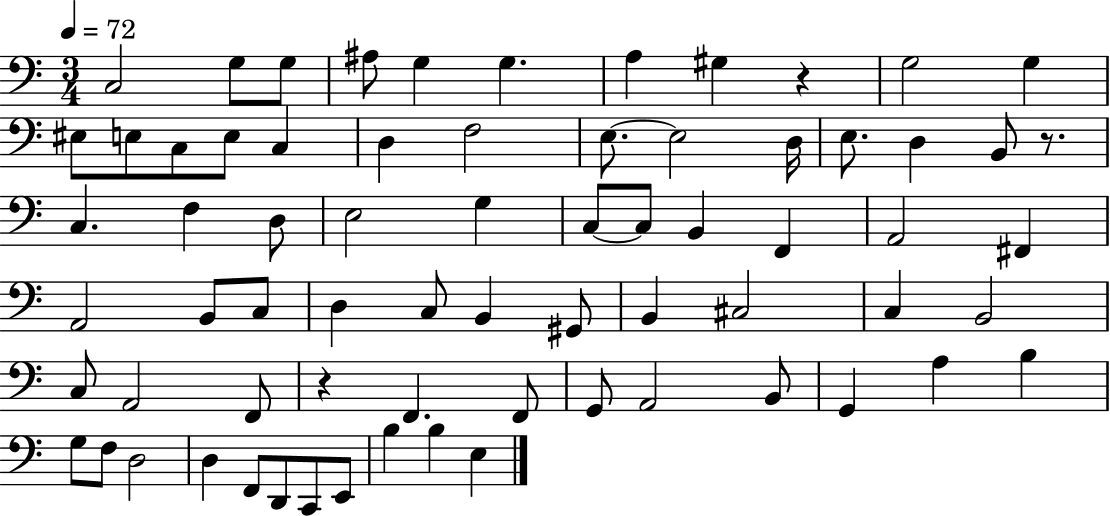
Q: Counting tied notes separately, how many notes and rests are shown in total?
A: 70